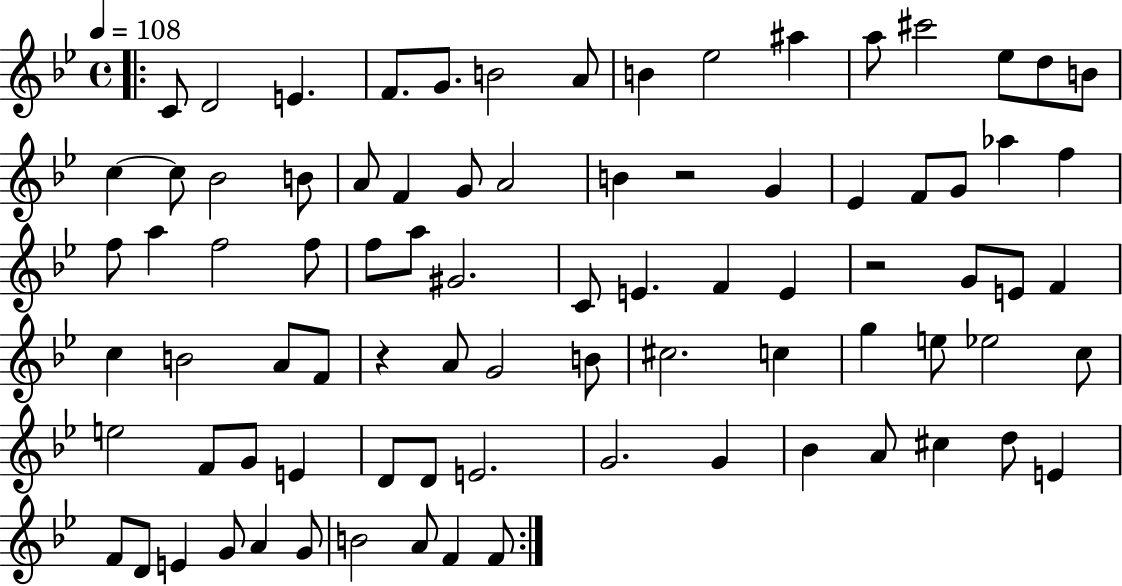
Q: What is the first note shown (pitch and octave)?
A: C4